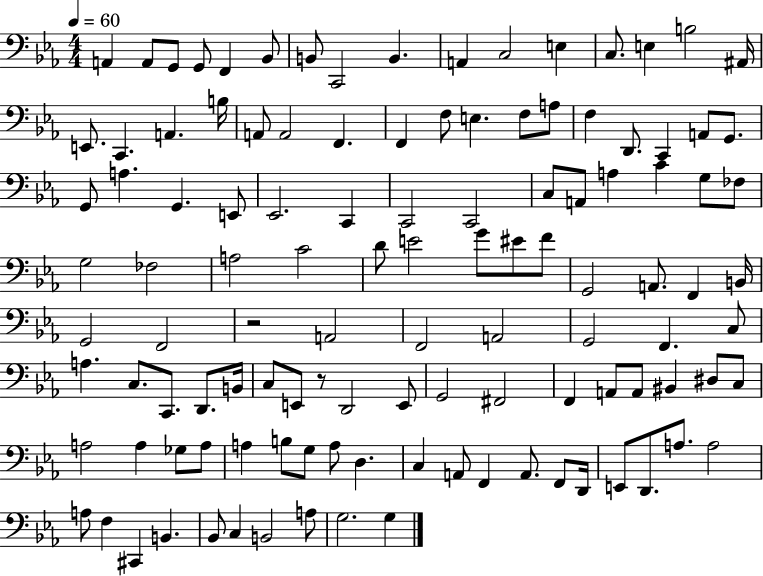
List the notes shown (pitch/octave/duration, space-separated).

A2/q A2/e G2/e G2/e F2/q Bb2/e B2/e C2/h B2/q. A2/q C3/h E3/q C3/e. E3/q B3/h A#2/s E2/e. C2/q. A2/q. B3/s A2/e A2/h F2/q. F2/q F3/e E3/q. F3/e A3/e F3/q D2/e. C2/q A2/e G2/e. G2/e A3/q. G2/q. E2/e Eb2/h. C2/q C2/h C2/h C3/e A2/e A3/q C4/q G3/e Fb3/e G3/h Fb3/h A3/h C4/h D4/e E4/h G4/e E#4/e F4/e G2/h A2/e. F2/q B2/s G2/h F2/h R/h A2/h F2/h A2/h G2/h F2/q. C3/e A3/q. C3/e. C2/e. D2/e. B2/s C3/e E2/e R/e D2/h E2/e G2/h F#2/h F2/q A2/e A2/e B#2/q D#3/e C3/e A3/h A3/q Gb3/e A3/e A3/q B3/e G3/e A3/e D3/q. C3/q A2/e F2/q A2/e. F2/e D2/s E2/e D2/e. A3/e. A3/h A3/e F3/q C#2/q B2/q. Bb2/e C3/q B2/h A3/e G3/h. G3/q